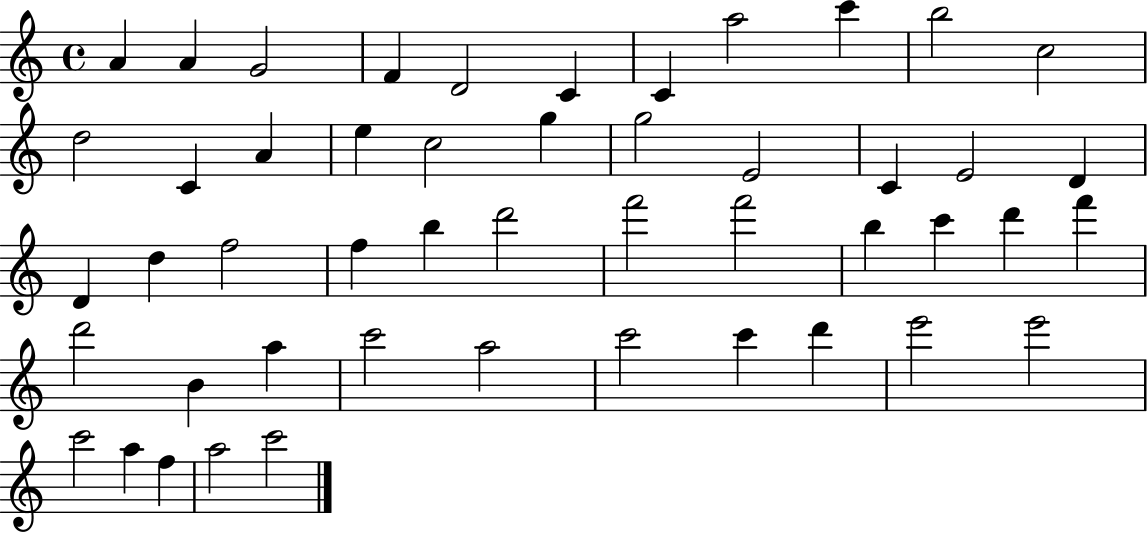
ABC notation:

X:1
T:
M:C
L:1/8
K:C
A2 A2 G4 | F2 D4 C2 | C2 a4 c'2 | b4 c4 |
d4 C2 A2 | e2 c4 g2 | g4 E4 | C2 E4 D2 |
D2 d2 f4 | f2 b2 d'4 | f'4 f'4 | b2 c'2 d'2 f'2 |
d'4 B2 a2 | c'4 a4 | c'4 c'2 d'2 | e'4 e'4 |
c'4 a2 f2 | a4 c'4 |]